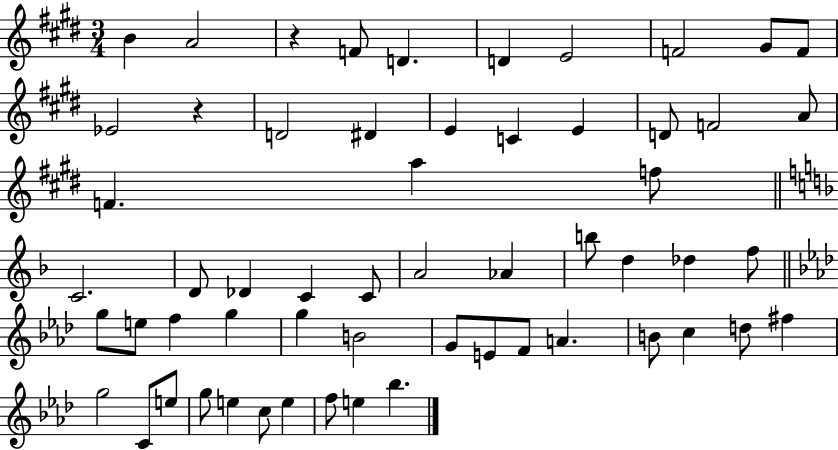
{
  \clef treble
  \numericTimeSignature
  \time 3/4
  \key e \major
  b'4 a'2 | r4 f'8 d'4. | d'4 e'2 | f'2 gis'8 f'8 | \break ees'2 r4 | d'2 dis'4 | e'4 c'4 e'4 | d'8 f'2 a'8 | \break f'4. a''4 f''8 | \bar "||" \break \key f \major c'2. | d'8 des'4 c'4 c'8 | a'2 aes'4 | b''8 d''4 des''4 f''8 | \break \bar "||" \break \key f \minor g''8 e''8 f''4 g''4 | g''4 b'2 | g'8 e'8 f'8 a'4. | b'8 c''4 d''8 fis''4 | \break g''2 c'8 e''8 | g''8 e''4 c''8 e''4 | f''8 e''4 bes''4. | \bar "|."
}